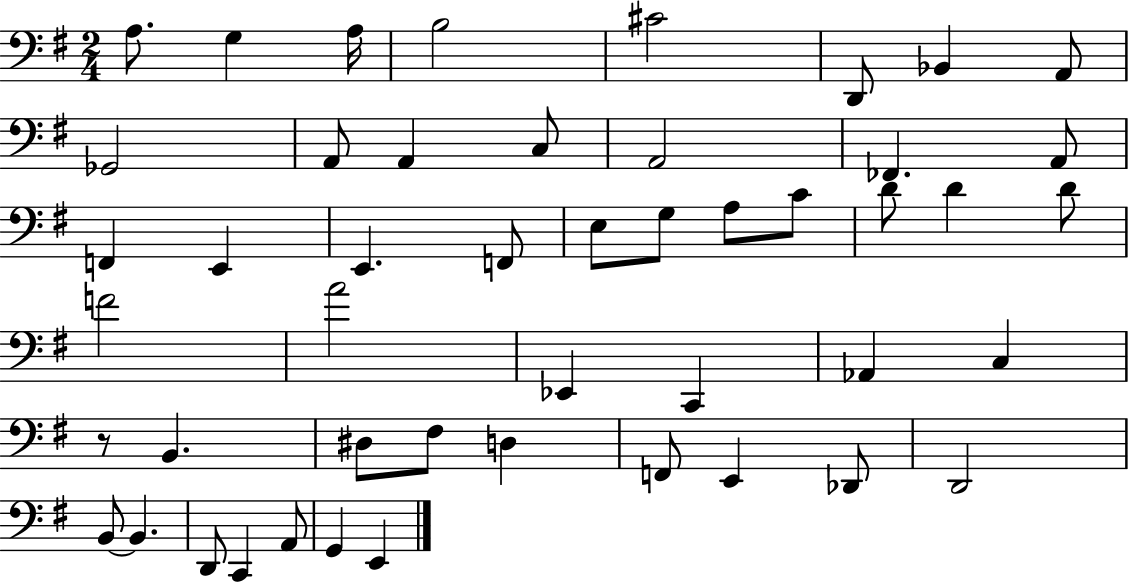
{
  \clef bass
  \numericTimeSignature
  \time 2/4
  \key g \major
  a8. g4 a16 | b2 | cis'2 | d,8 bes,4 a,8 | \break ges,2 | a,8 a,4 c8 | a,2 | fes,4. a,8 | \break f,4 e,4 | e,4. f,8 | e8 g8 a8 c'8 | d'8 d'4 d'8 | \break f'2 | a'2 | ees,4 c,4 | aes,4 c4 | \break r8 b,4. | dis8 fis8 d4 | f,8 e,4 des,8 | d,2 | \break b,8~ b,4. | d,8 c,4 a,8 | g,4 e,4 | \bar "|."
}